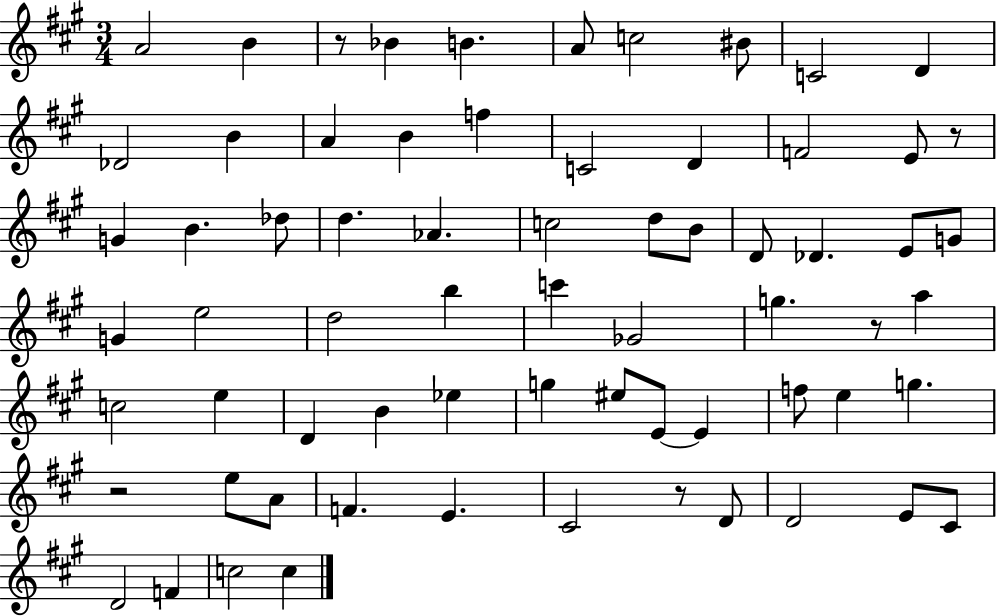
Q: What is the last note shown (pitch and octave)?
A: C5